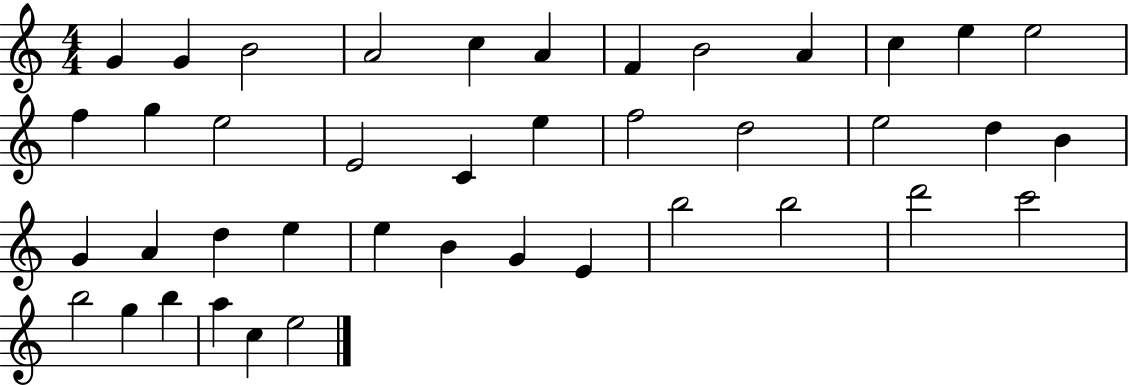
{
  \clef treble
  \numericTimeSignature
  \time 4/4
  \key c \major
  g'4 g'4 b'2 | a'2 c''4 a'4 | f'4 b'2 a'4 | c''4 e''4 e''2 | \break f''4 g''4 e''2 | e'2 c'4 e''4 | f''2 d''2 | e''2 d''4 b'4 | \break g'4 a'4 d''4 e''4 | e''4 b'4 g'4 e'4 | b''2 b''2 | d'''2 c'''2 | \break b''2 g''4 b''4 | a''4 c''4 e''2 | \bar "|."
}